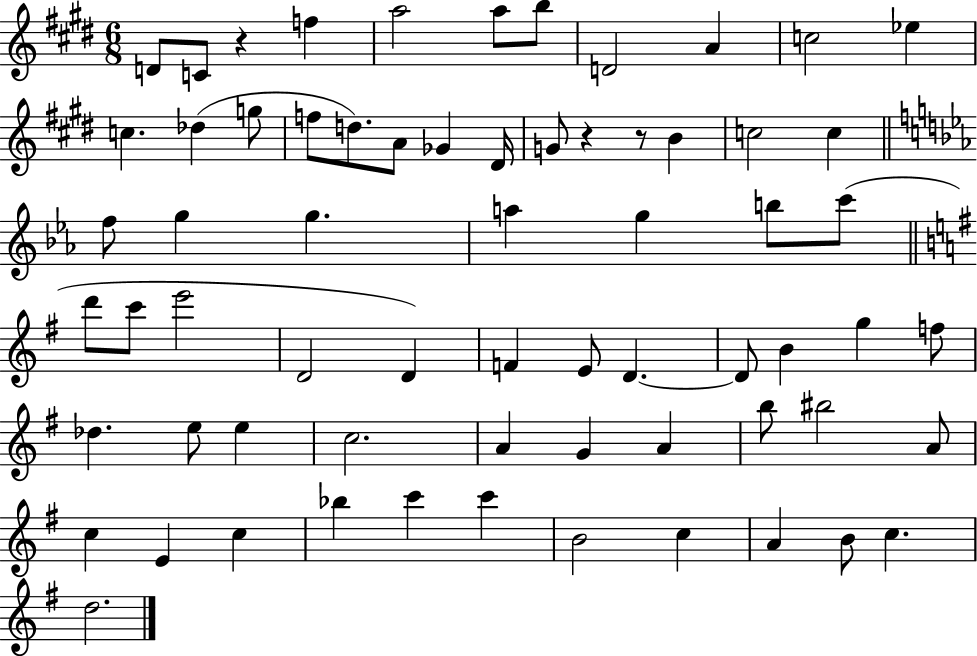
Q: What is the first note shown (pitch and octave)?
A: D4